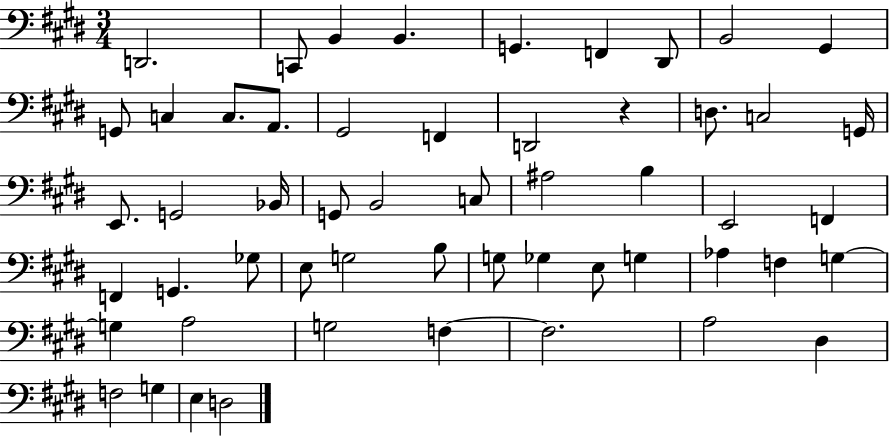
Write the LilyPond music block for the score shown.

{
  \clef bass
  \numericTimeSignature
  \time 3/4
  \key e \major
  d,2. | c,8 b,4 b,4. | g,4. f,4 dis,8 | b,2 gis,4 | \break g,8 c4 c8. a,8. | gis,2 f,4 | d,2 r4 | d8. c2 g,16 | \break e,8. g,2 bes,16 | g,8 b,2 c8 | ais2 b4 | e,2 f,4 | \break f,4 g,4. ges8 | e8 g2 b8 | g8 ges4 e8 g4 | aes4 f4 g4~ | \break g4 a2 | g2 f4~ | f2. | a2 dis4 | \break f2 g4 | e4 d2 | \bar "|."
}